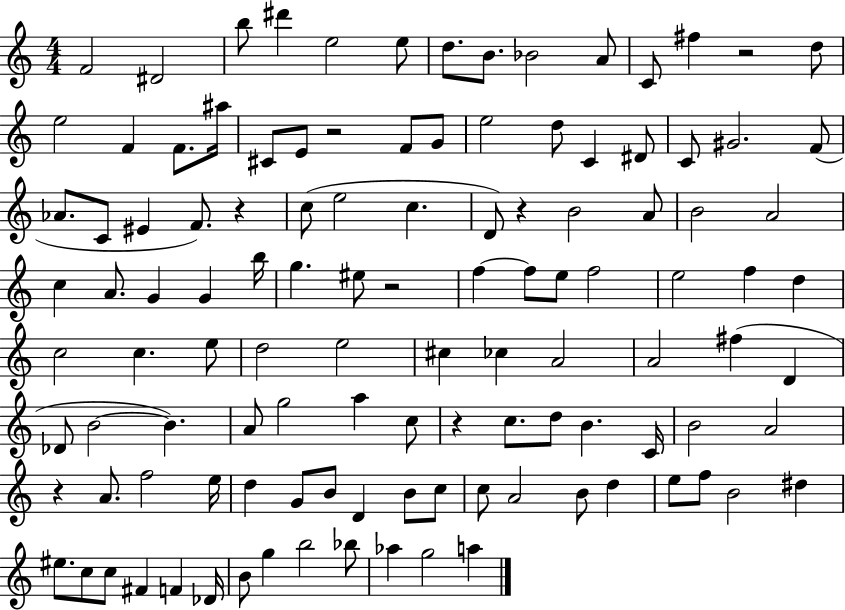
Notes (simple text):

F4/h D#4/h B5/e D#6/q E5/h E5/e D5/e. B4/e. Bb4/h A4/e C4/e F#5/q R/h D5/e E5/h F4/q F4/e. A#5/s C#4/e E4/e R/h F4/e G4/e E5/h D5/e C4/q D#4/e C4/e G#4/h. F4/e Ab4/e. C4/e E#4/q F4/e. R/q C5/e E5/h C5/q. D4/e R/q B4/h A4/e B4/h A4/h C5/q A4/e. G4/q G4/q B5/s G5/q. E#5/e R/h F5/q F5/e E5/e F5/h E5/h F5/q D5/q C5/h C5/q. E5/e D5/h E5/h C#5/q Cb5/q A4/h A4/h F#5/q D4/q Db4/e B4/h B4/q. A4/e G5/h A5/q C5/e R/q C5/e. D5/e B4/q. C4/s B4/h A4/h R/q A4/e. F5/h E5/s D5/q G4/e B4/e D4/q B4/e C5/e C5/e A4/h B4/e D5/q E5/e F5/e B4/h D#5/q E#5/e. C5/e C5/e F#4/q F4/q Db4/s B4/e G5/q B5/h Bb5/e Ab5/q G5/h A5/q